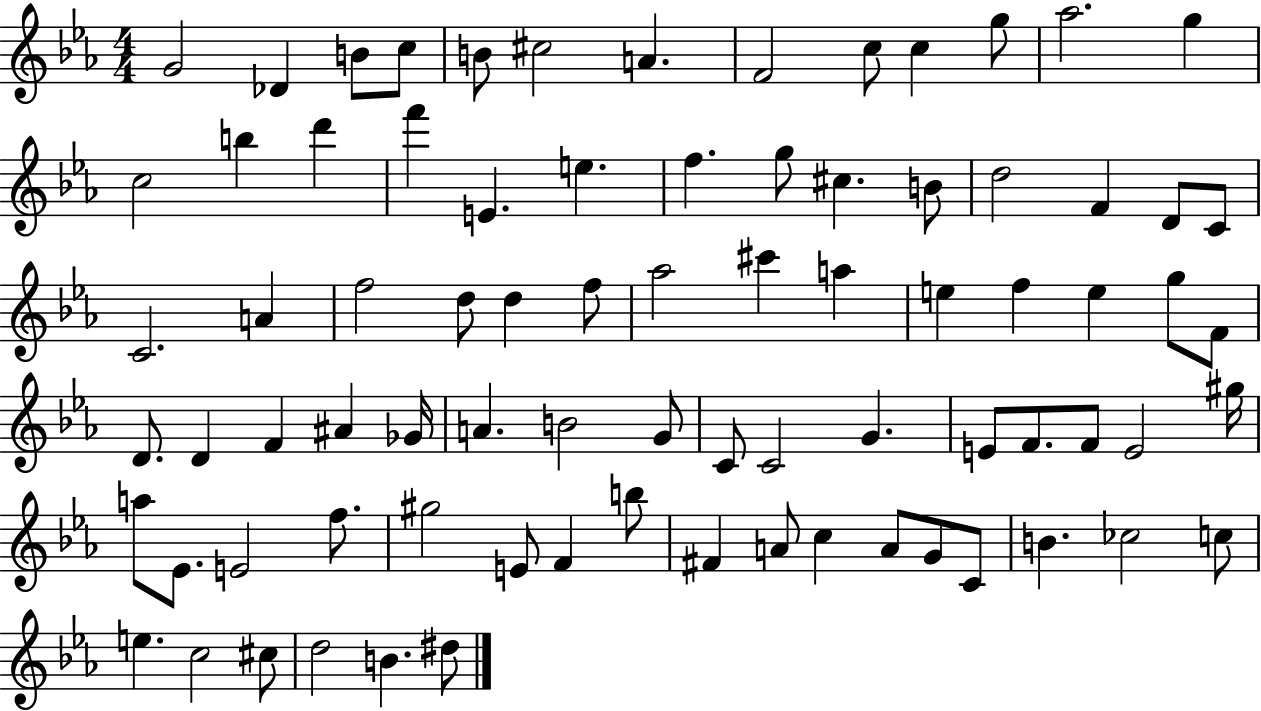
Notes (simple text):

G4/h Db4/q B4/e C5/e B4/e C#5/h A4/q. F4/h C5/e C5/q G5/e Ab5/h. G5/q C5/h B5/q D6/q F6/q E4/q. E5/q. F5/q. G5/e C#5/q. B4/e D5/h F4/q D4/e C4/e C4/h. A4/q F5/h D5/e D5/q F5/e Ab5/h C#6/q A5/q E5/q F5/q E5/q G5/e F4/e D4/e. D4/q F4/q A#4/q Gb4/s A4/q. B4/h G4/e C4/e C4/h G4/q. E4/e F4/e. F4/e E4/h G#5/s A5/e Eb4/e. E4/h F5/e. G#5/h E4/e F4/q B5/e F#4/q A4/e C5/q A4/e G4/e C4/e B4/q. Cb5/h C5/e E5/q. C5/h C#5/e D5/h B4/q. D#5/e